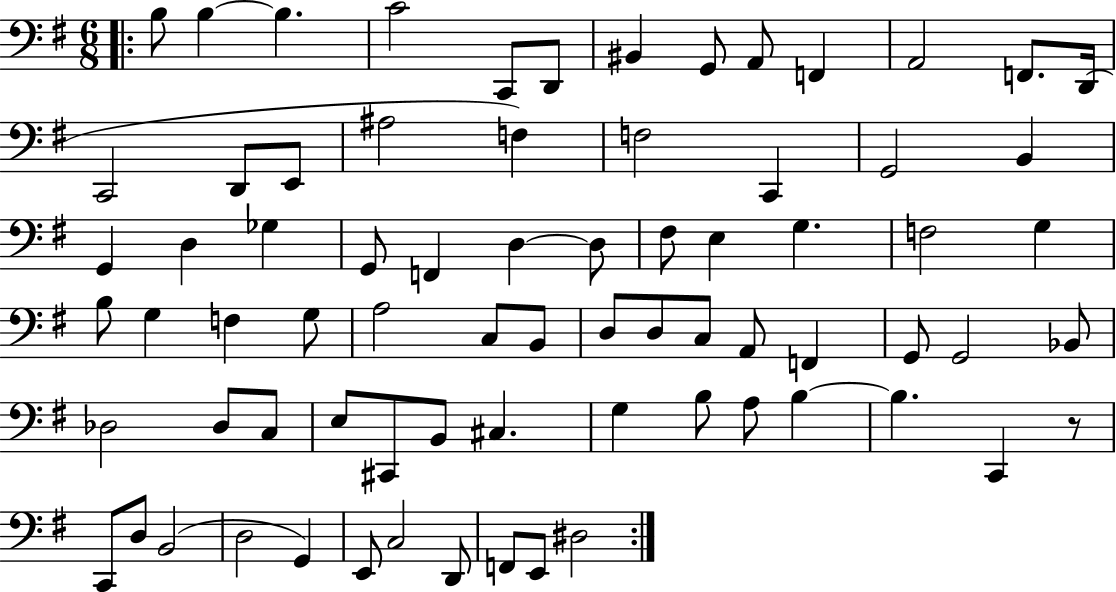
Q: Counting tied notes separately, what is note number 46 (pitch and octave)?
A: F2